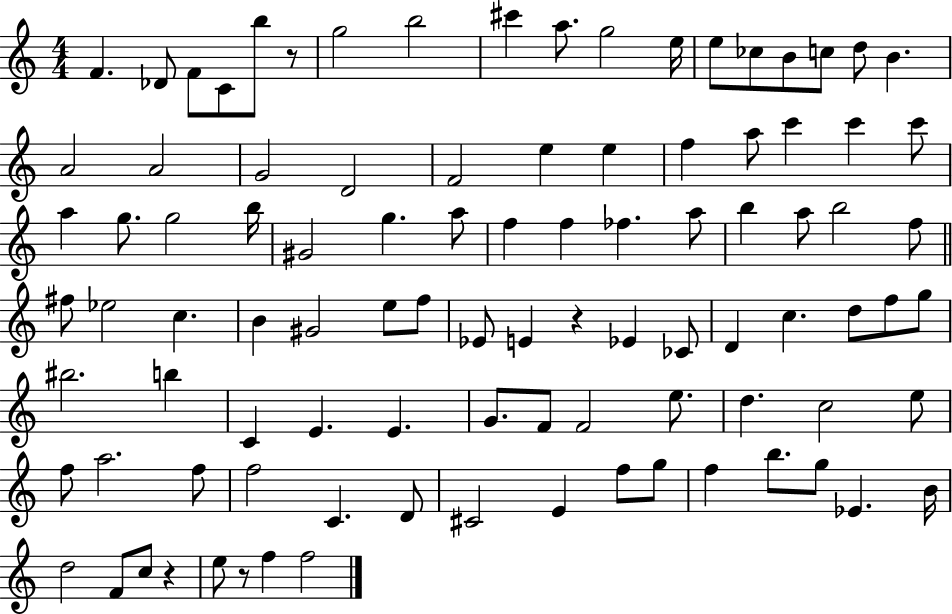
{
  \clef treble
  \numericTimeSignature
  \time 4/4
  \key c \major
  f'4. des'8 f'8 c'8 b''8 r8 | g''2 b''2 | cis'''4 a''8. g''2 e''16 | e''8 ces''8 b'8 c''8 d''8 b'4. | \break a'2 a'2 | g'2 d'2 | f'2 e''4 e''4 | f''4 a''8 c'''4 c'''4 c'''8 | \break a''4 g''8. g''2 b''16 | gis'2 g''4. a''8 | f''4 f''4 fes''4. a''8 | b''4 a''8 b''2 f''8 | \break \bar "||" \break \key a \minor fis''8 ees''2 c''4. | b'4 gis'2 e''8 f''8 | ees'8 e'4 r4 ees'4 ces'8 | d'4 c''4. d''8 f''8 g''8 | \break bis''2. b''4 | c'4 e'4. e'4. | g'8. f'8 f'2 e''8. | d''4. c''2 e''8 | \break f''8 a''2. f''8 | f''2 c'4. d'8 | cis'2 e'4 f''8 g''8 | f''4 b''8. g''8 ees'4. b'16 | \break d''2 f'8 c''8 r4 | e''8 r8 f''4 f''2 | \bar "|."
}